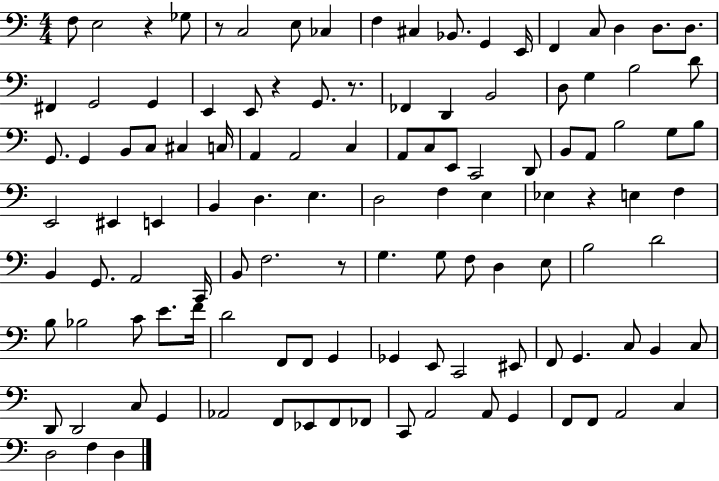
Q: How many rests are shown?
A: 6